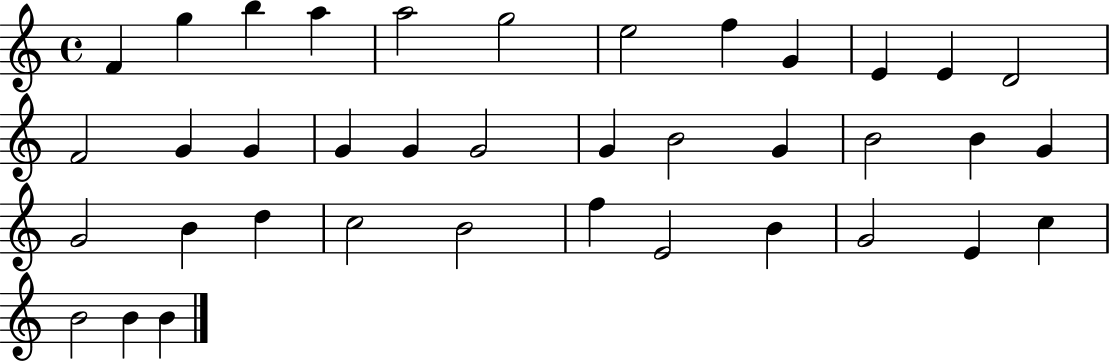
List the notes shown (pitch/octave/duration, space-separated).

F4/q G5/q B5/q A5/q A5/h G5/h E5/h F5/q G4/q E4/q E4/q D4/h F4/h G4/q G4/q G4/q G4/q G4/h G4/q B4/h G4/q B4/h B4/q G4/q G4/h B4/q D5/q C5/h B4/h F5/q E4/h B4/q G4/h E4/q C5/q B4/h B4/q B4/q